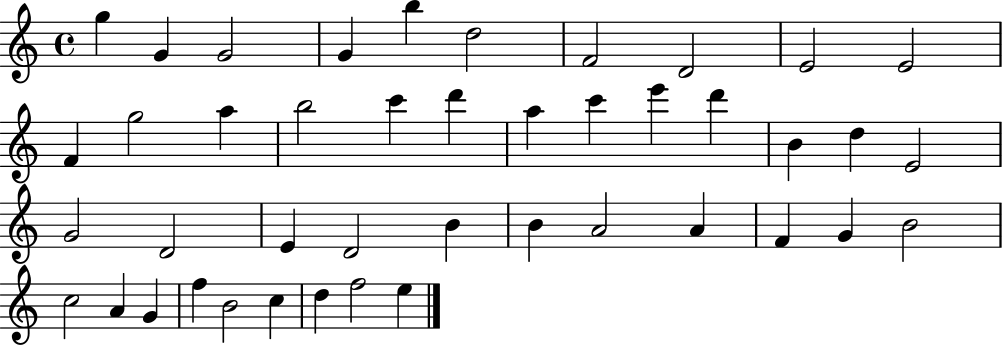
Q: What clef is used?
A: treble